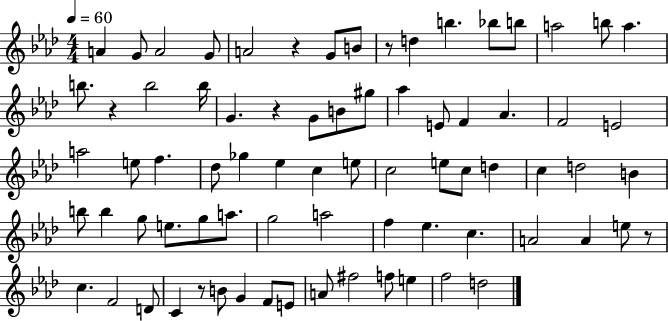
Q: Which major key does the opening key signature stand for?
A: Ab major